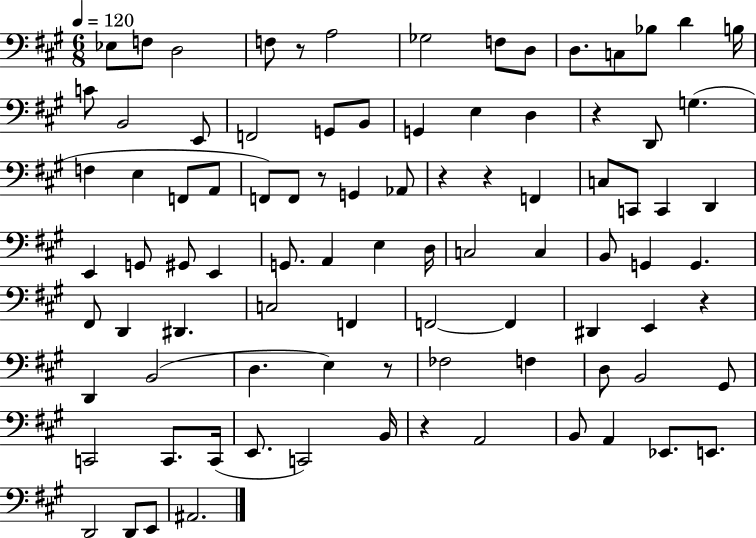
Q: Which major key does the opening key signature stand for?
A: A major